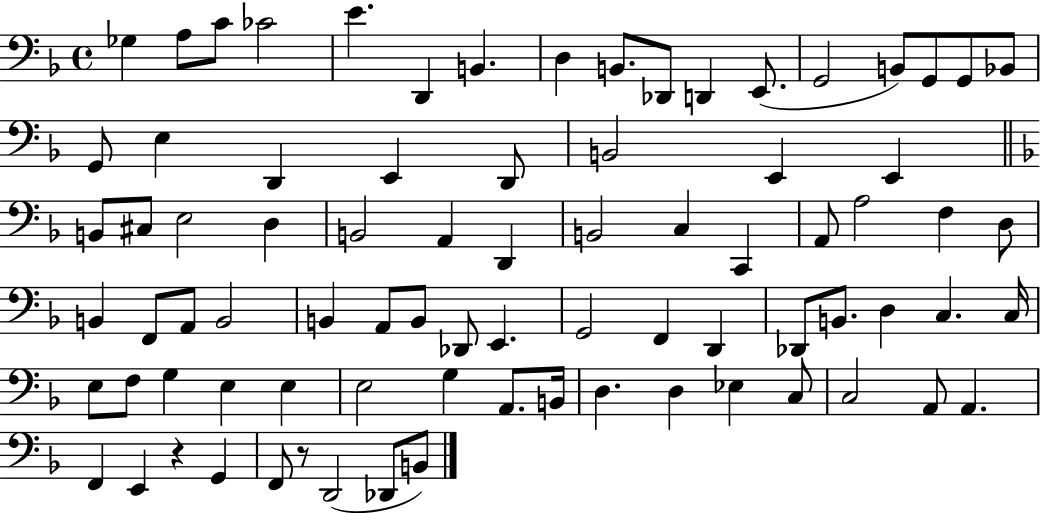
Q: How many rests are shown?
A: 2